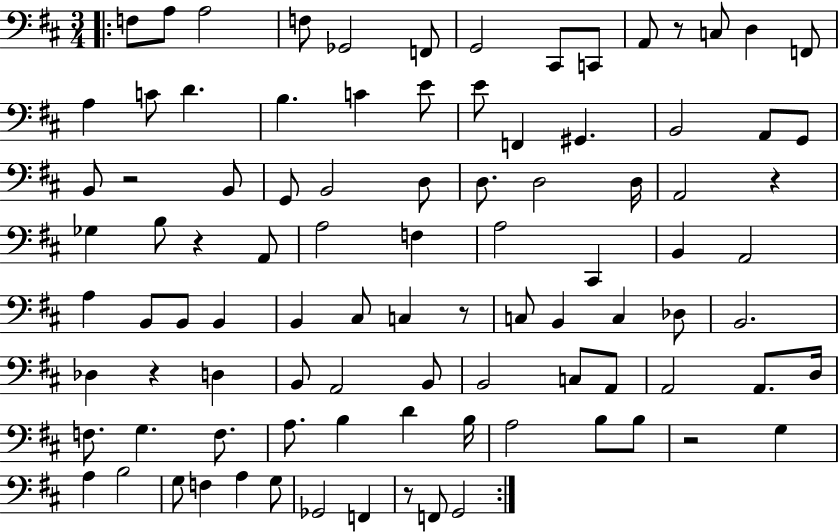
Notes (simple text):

F3/e A3/e A3/h F3/e Gb2/h F2/e G2/h C#2/e C2/e A2/e R/e C3/e D3/q F2/e A3/q C4/e D4/q. B3/q. C4/q E4/e E4/e F2/q G#2/q. B2/h A2/e G2/e B2/e R/h B2/e G2/e B2/h D3/e D3/e. D3/h D3/s A2/h R/q Gb3/q B3/e R/q A2/e A3/h F3/q A3/h C#2/q B2/q A2/h A3/q B2/e B2/e B2/q B2/q C#3/e C3/q R/e C3/e B2/q C3/q Db3/e B2/h. Db3/q R/q D3/q B2/e A2/h B2/e B2/h C3/e A2/e A2/h A2/e. D3/s F3/e. G3/q. F3/e. A3/e. B3/q D4/q B3/s A3/h B3/e B3/e R/h G3/q A3/q B3/h G3/e F3/q A3/q G3/e Gb2/h F2/q R/e F2/e G2/h